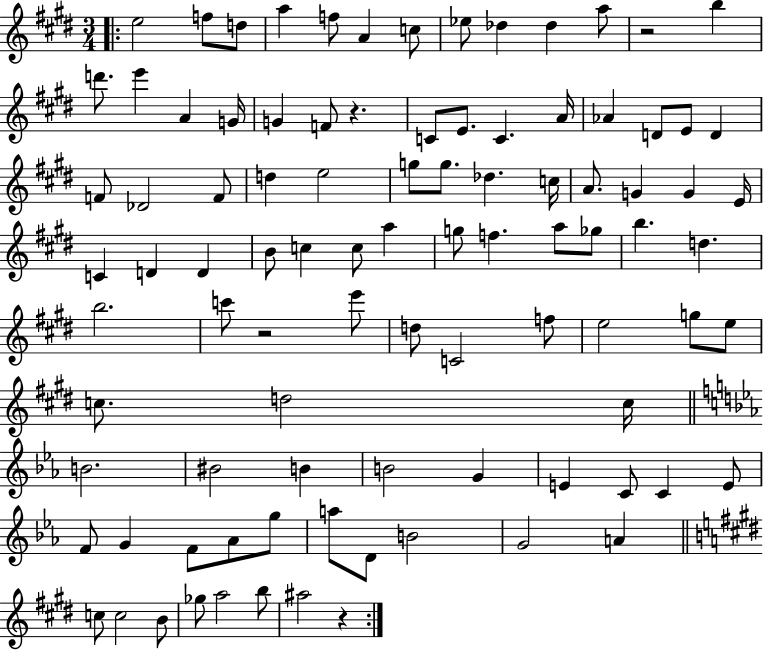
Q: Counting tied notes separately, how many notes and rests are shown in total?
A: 94